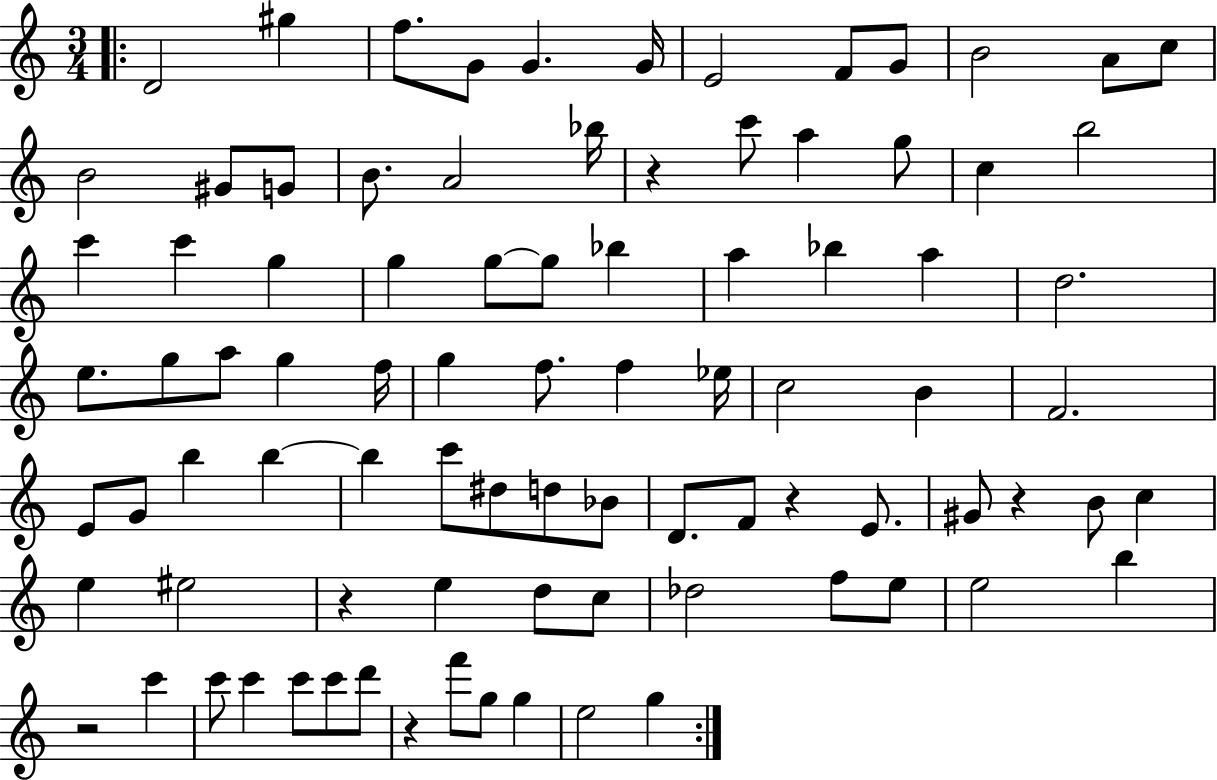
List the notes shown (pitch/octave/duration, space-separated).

D4/h G#5/q F5/e. G4/e G4/q. G4/s E4/h F4/e G4/e B4/h A4/e C5/e B4/h G#4/e G4/e B4/e. A4/h Bb5/s R/q C6/e A5/q G5/e C5/q B5/h C6/q C6/q G5/q G5/q G5/e G5/e Bb5/q A5/q Bb5/q A5/q D5/h. E5/e. G5/e A5/e G5/q F5/s G5/q F5/e. F5/q Eb5/s C5/h B4/q F4/h. E4/e G4/e B5/q B5/q B5/q C6/e D#5/e D5/e Bb4/e D4/e. F4/e R/q E4/e. G#4/e R/q B4/e C5/q E5/q E#5/h R/q E5/q D5/e C5/e Db5/h F5/e E5/e E5/h B5/q R/h C6/q C6/e C6/q C6/e C6/e D6/e R/q F6/e G5/e G5/q E5/h G5/q